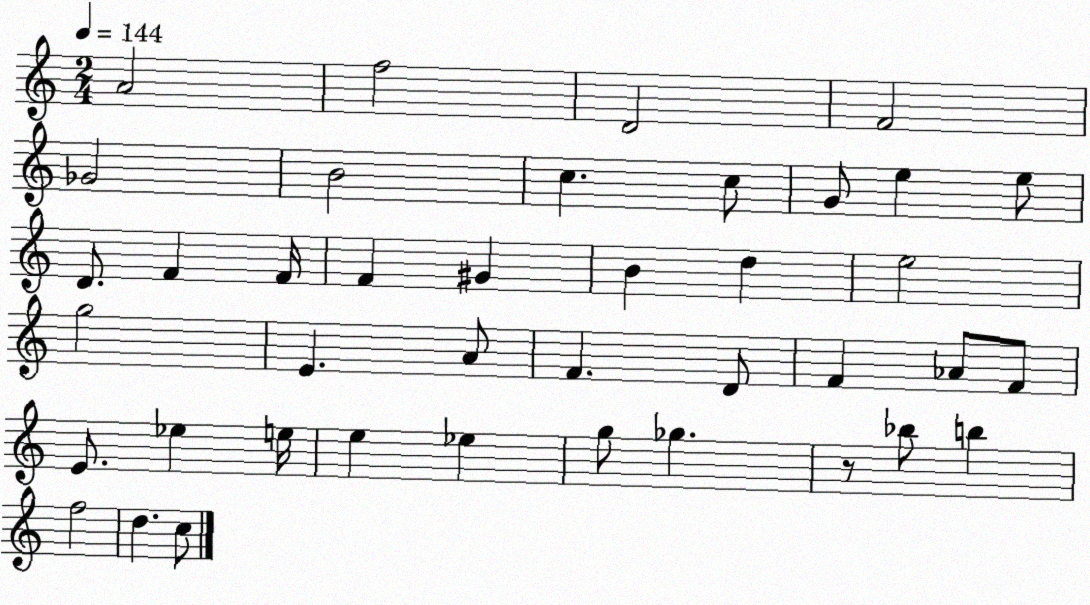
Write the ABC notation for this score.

X:1
T:
M:2/4
L:1/8
Q:1/4=144
K:C
A4 | f4 | D4 | F4 |
_G4 | B4 | c3 c | G e2 e |
D3/2 F2 F/2 | F2 ^G2 | B2 d2 | e4 |
g4 | E3 A | F3 D | F2 _A F |
E3/2 _e2 =e/2 | e2 _e2 | g _g3 | z _b =b2 |
f4 | d3 c |]